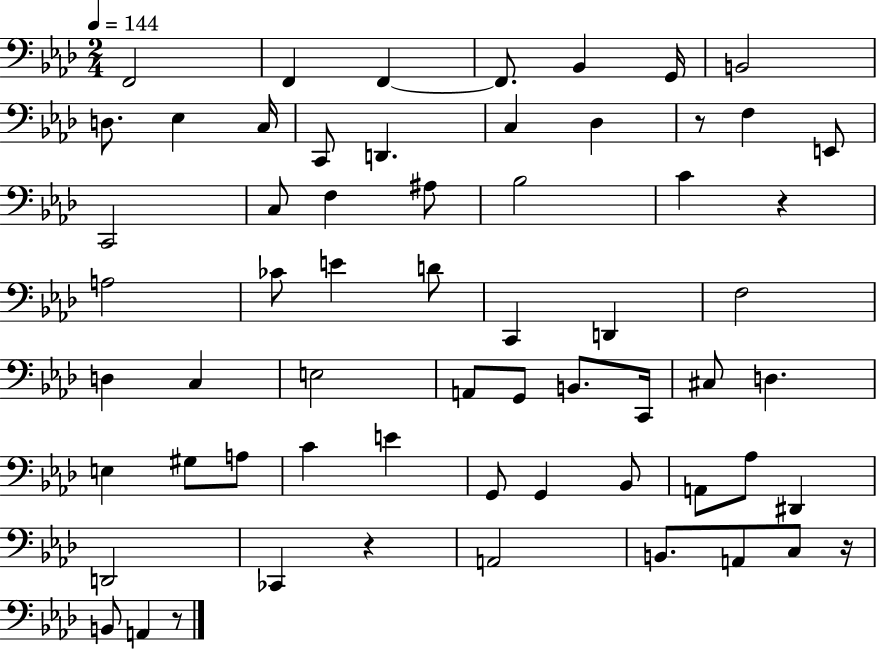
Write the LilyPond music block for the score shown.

{
  \clef bass
  \numericTimeSignature
  \time 2/4
  \key aes \major
  \tempo 4 = 144
  f,2 | f,4 f,4~ | f,8. bes,4 g,16 | b,2 | \break d8. ees4 c16 | c,8 d,4. | c4 des4 | r8 f4 e,8 | \break c,2 | c8 f4 ais8 | bes2 | c'4 r4 | \break a2 | ces'8 e'4 d'8 | c,4 d,4 | f2 | \break d4 c4 | e2 | a,8 g,8 b,8. c,16 | cis8 d4. | \break e4 gis8 a8 | c'4 e'4 | g,8 g,4 bes,8 | a,8 aes8 dis,4 | \break d,2 | ces,4 r4 | a,2 | b,8. a,8 c8 r16 | \break b,8 a,4 r8 | \bar "|."
}